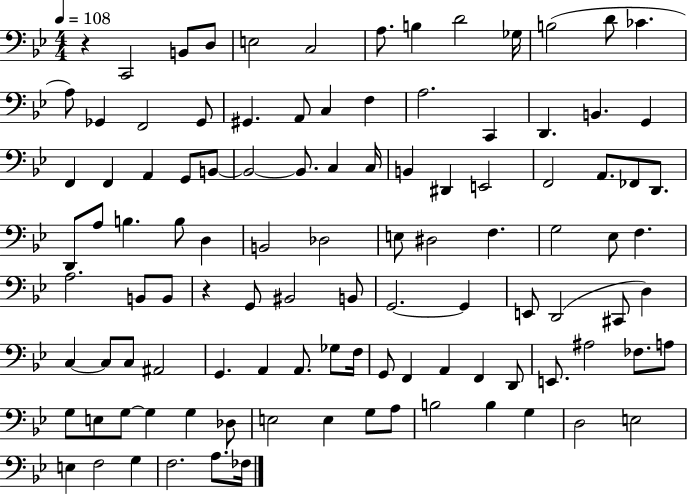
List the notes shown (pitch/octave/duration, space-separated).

R/q C2/h B2/e D3/e E3/h C3/h A3/e. B3/q D4/h Gb3/s B3/h D4/e Cb4/q. A3/e Gb2/q F2/h Gb2/e G#2/q. A2/e C3/q F3/q A3/h. C2/q D2/q. B2/q. G2/q F2/q F2/q A2/q G2/e B2/e B2/h B2/e. C3/q C3/s B2/q D#2/q E2/h F2/h A2/e. Fb2/e D2/e. D2/e A3/e B3/q. B3/e D3/q B2/h Db3/h E3/e D#3/h F3/q. G3/h Eb3/e F3/q. A3/h. B2/e B2/e R/q G2/e B#2/h B2/e G2/h. G2/q E2/e D2/h C#2/e D3/q C3/q C3/e C3/e A#2/h G2/q. A2/q A2/e. Gb3/e F3/s G2/e F2/q A2/q F2/q D2/e E2/e. A#3/h Fb3/e. A3/e G3/e E3/e G3/e G3/q G3/q Db3/e E3/h E3/q G3/e A3/e B3/h B3/q G3/q D3/h E3/h E3/q F3/h G3/q F3/h. A3/e. Fb3/s